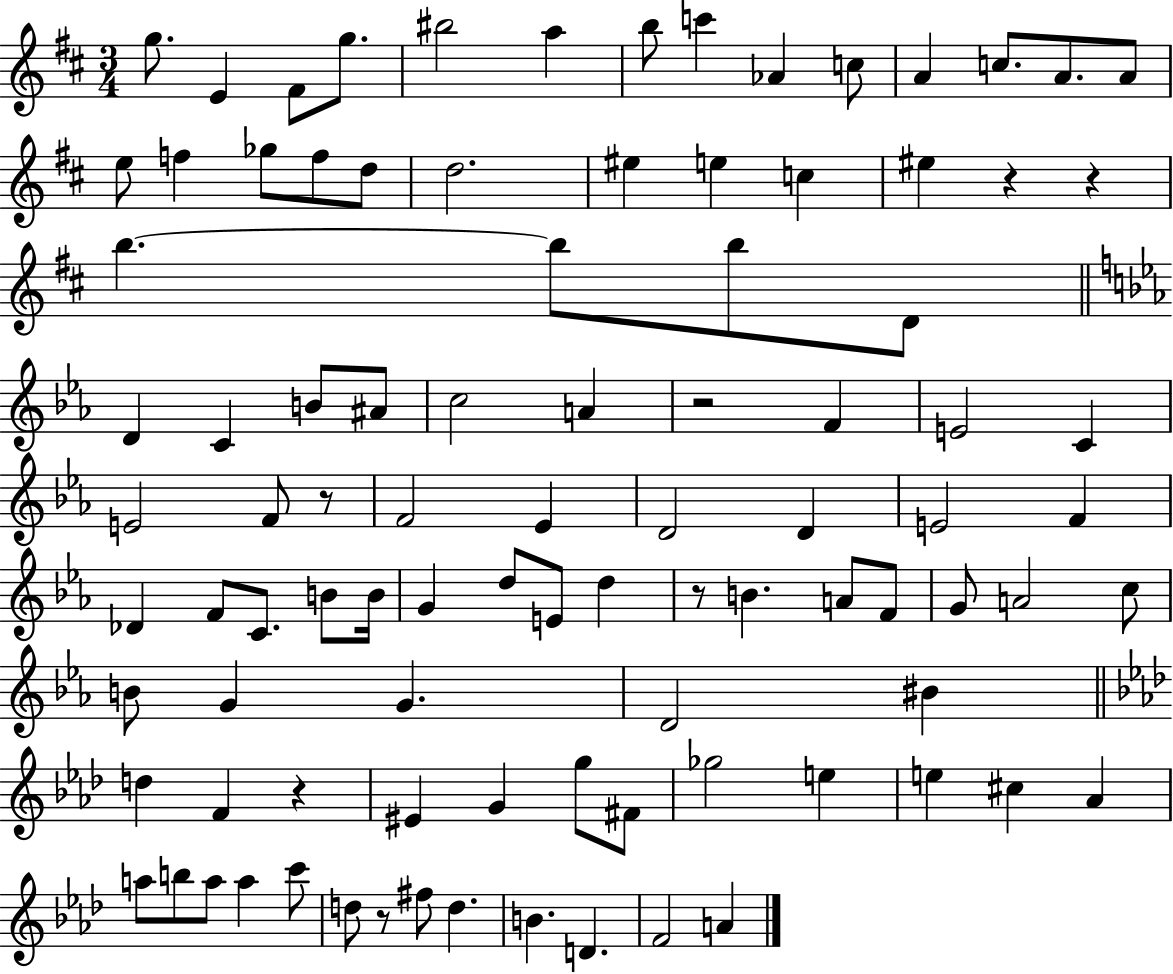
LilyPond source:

{
  \clef treble
  \numericTimeSignature
  \time 3/4
  \key d \major
  g''8. e'4 fis'8 g''8. | bis''2 a''4 | b''8 c'''4 aes'4 c''8 | a'4 c''8. a'8. a'8 | \break e''8 f''4 ges''8 f''8 d''8 | d''2. | eis''4 e''4 c''4 | eis''4 r4 r4 | \break b''4.~ b''8 b''8 d'8 | \bar "||" \break \key ees \major d'4 c'4 b'8 ais'8 | c''2 a'4 | r2 f'4 | e'2 c'4 | \break e'2 f'8 r8 | f'2 ees'4 | d'2 d'4 | e'2 f'4 | \break des'4 f'8 c'8. b'8 b'16 | g'4 d''8 e'8 d''4 | r8 b'4. a'8 f'8 | g'8 a'2 c''8 | \break b'8 g'4 g'4. | d'2 bis'4 | \bar "||" \break \key f \minor d''4 f'4 r4 | eis'4 g'4 g''8 fis'8 | ges''2 e''4 | e''4 cis''4 aes'4 | \break a''8 b''8 a''8 a''4 c'''8 | d''8 r8 fis''8 d''4. | b'4. d'4. | f'2 a'4 | \break \bar "|."
}